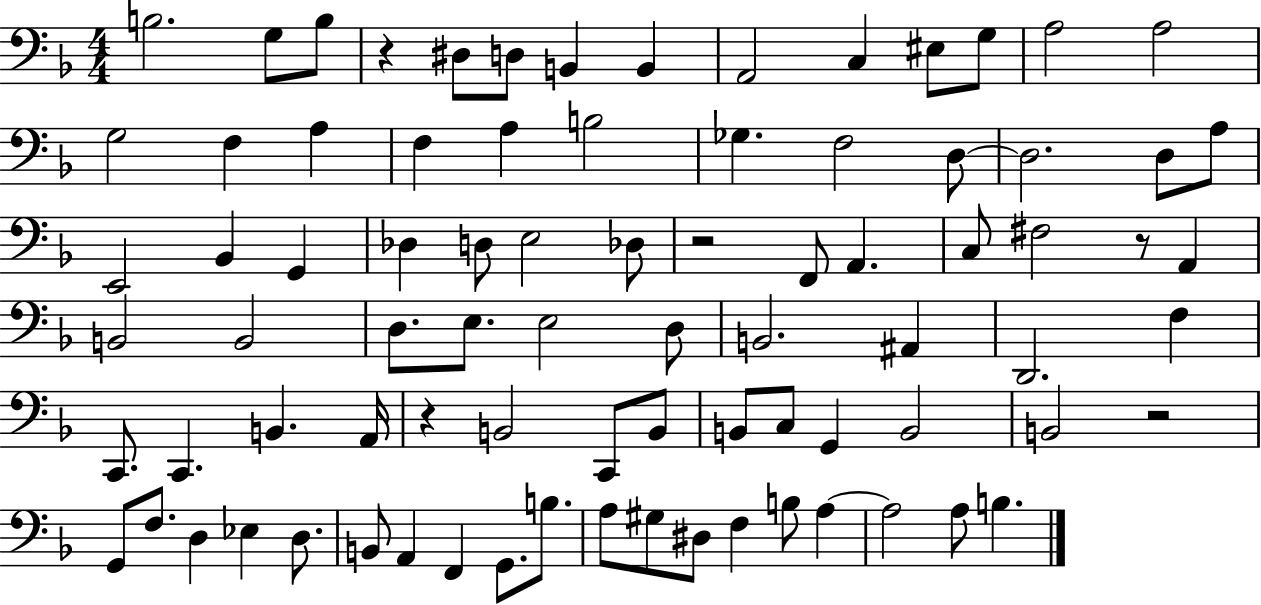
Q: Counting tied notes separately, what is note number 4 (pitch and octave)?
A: D#3